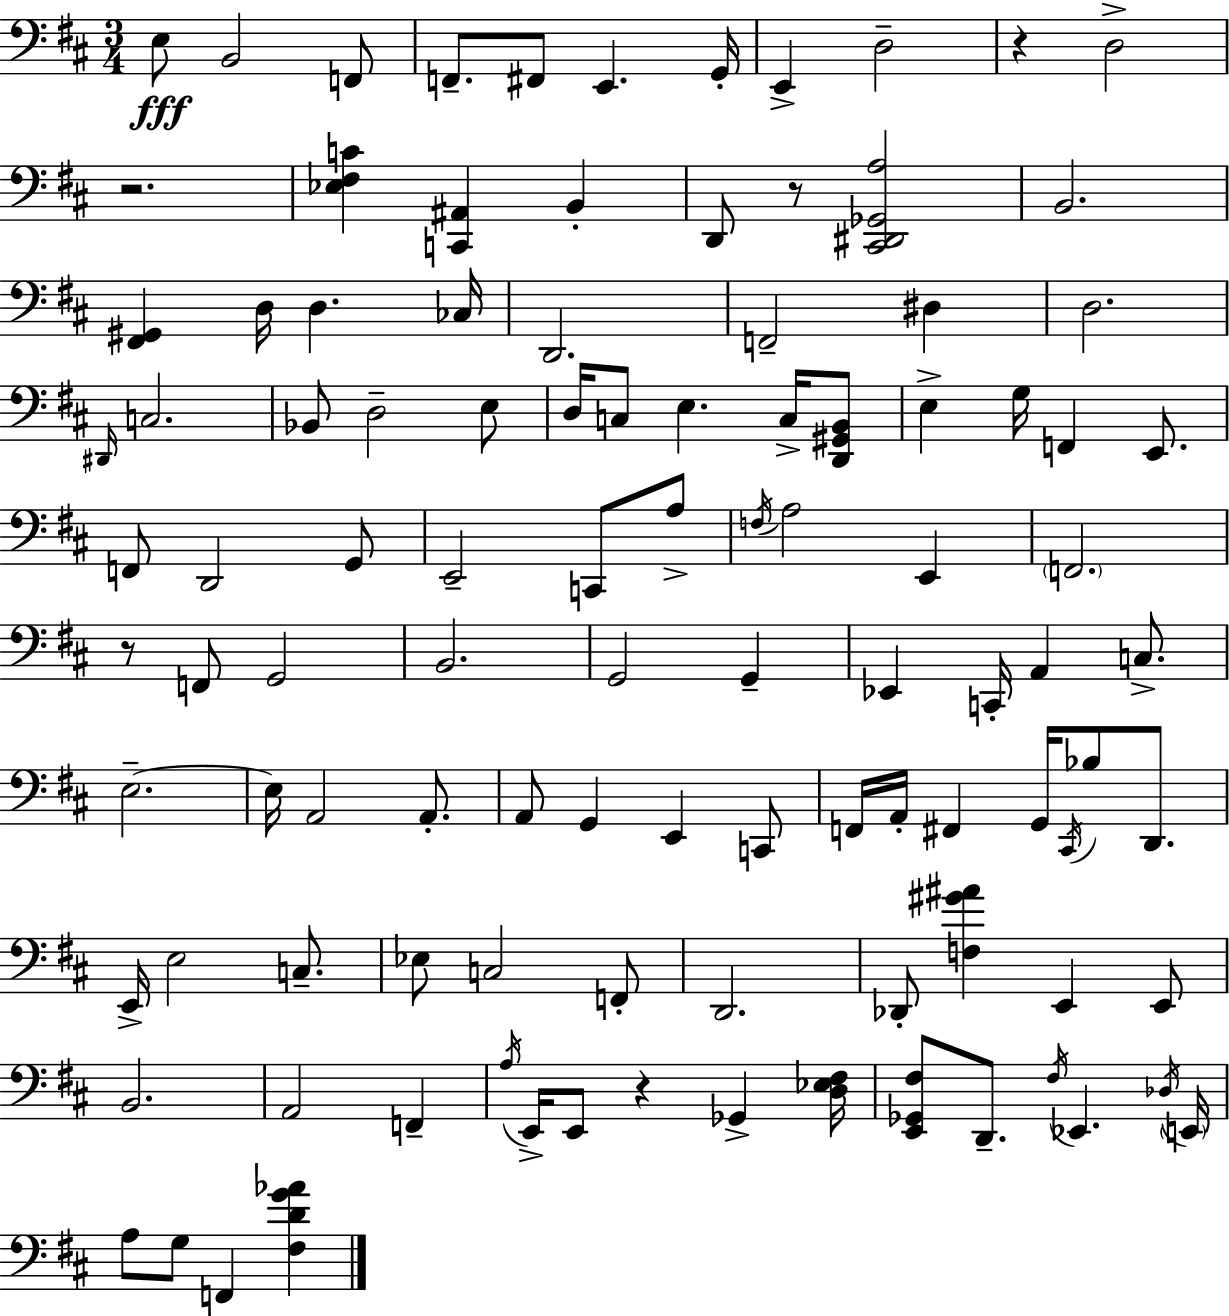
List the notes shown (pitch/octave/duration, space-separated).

E3/e B2/h F2/e F2/e. F#2/e E2/q. G2/s E2/q D3/h R/q D3/h R/h. [Eb3,F#3,C4]/q [C2,A#2]/q B2/q D2/e R/e [C#2,D#2,Gb2,A3]/h B2/h. [F#2,G#2]/q D3/s D3/q. Cb3/s D2/h. F2/h D#3/q D3/h. {D#2/s} C3/h. Bb2/e D3/h E3/e D3/s C3/e E3/q. C3/s [D2,G#2,B2]/e E3/q G3/s F2/q E2/e. F2/e D2/h G2/e E2/h C2/e A3/e {F3/s} A3/h E2/q F2/h. R/e F2/e G2/h B2/h. G2/h G2/q Eb2/q C2/s A2/q C3/e. E3/h. E3/s A2/h A2/e. A2/e G2/q E2/q C2/e F2/s A2/s F#2/q G2/s {C#2/s} Bb3/e D2/e. E2/s E3/h C3/e. Eb3/e C3/h F2/e D2/h. Db2/e [F3,G#4,A#4]/q E2/q E2/e B2/h. A2/h F2/q {A3/s} E2/s E2/e R/q Gb2/q [D3,Eb3,F#3]/s [E2,Gb2,F#3]/e D2/e. {F#3/s} Eb2/q. {Db3/s} E2/s A3/e G3/e F2/q [F#3,D4,G4,Ab4]/q